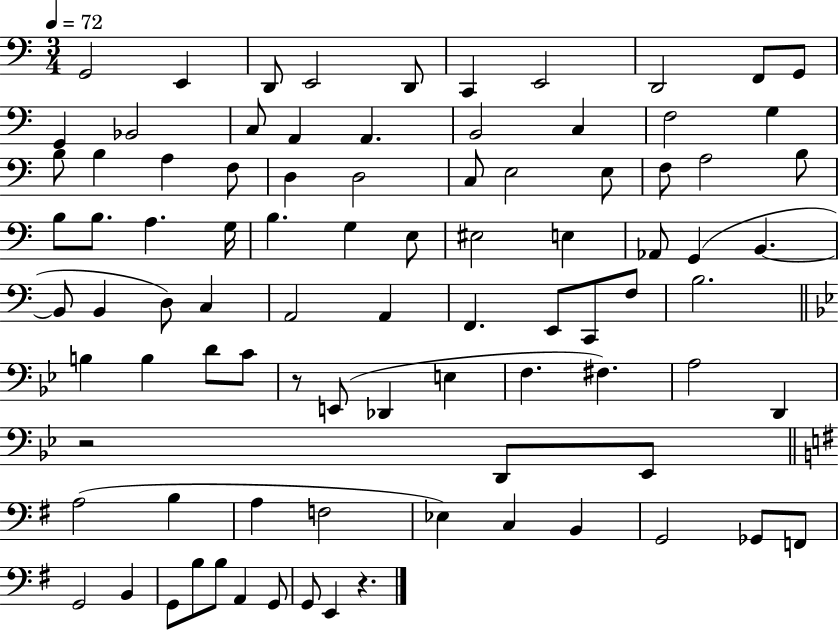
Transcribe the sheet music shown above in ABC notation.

X:1
T:
M:3/4
L:1/8
Q:1/4=72
K:C clef=bass
G,,4 E,,2 | D,, E,,4 D,, | C,,2 E,,4 | D,,4 F,, G,, |
G,,2 _B,,4 | C, A,,2 A,,3 | B,,4 C,2 | F,4 G,2 |
B, B,2 A,2 F, | D,2 D,4 | C, E,4 E, | F, A,4 B, |
B, B,3/2 A,3 G,/2 | B,3 G,2 E, | ^E,4 =E,2 | _A,, (G,,2 B,,3- |
B,, B,,2 D,) C,2 | A,,4 A,,2 | F,,3 E,, C,, F, | B,6 ||
K:Gm clef=bass
=B,2 =B,2 D C | z (=E,, _D,,2 =E,2 | F,3 ^F,3) | A,4 D,,2 |
z4 D,, E,, ||
K:G clef=bass
(A,4 B,2 | A,2 =F,4 | _E,2) C,2 B,,2 | G,,4 _G,, =F,, |
G,,4 B,,2 | G,, B, B, A,,2 G,, | G,, E,,2 z3 |]